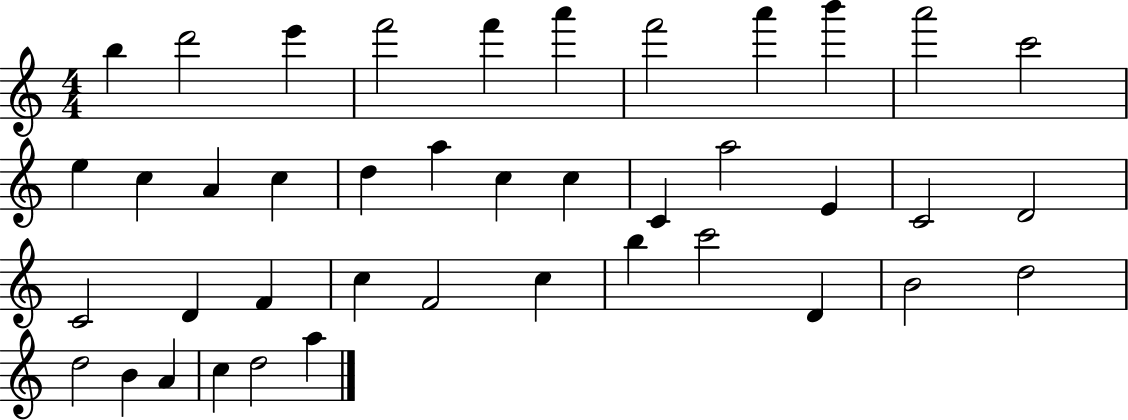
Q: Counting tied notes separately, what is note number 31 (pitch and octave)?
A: B5